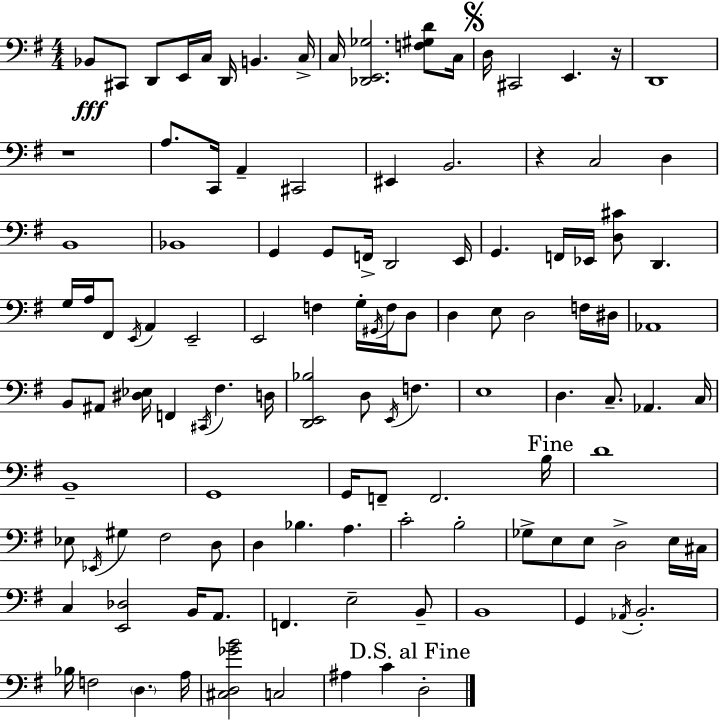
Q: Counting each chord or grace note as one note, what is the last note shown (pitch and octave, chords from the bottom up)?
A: D3